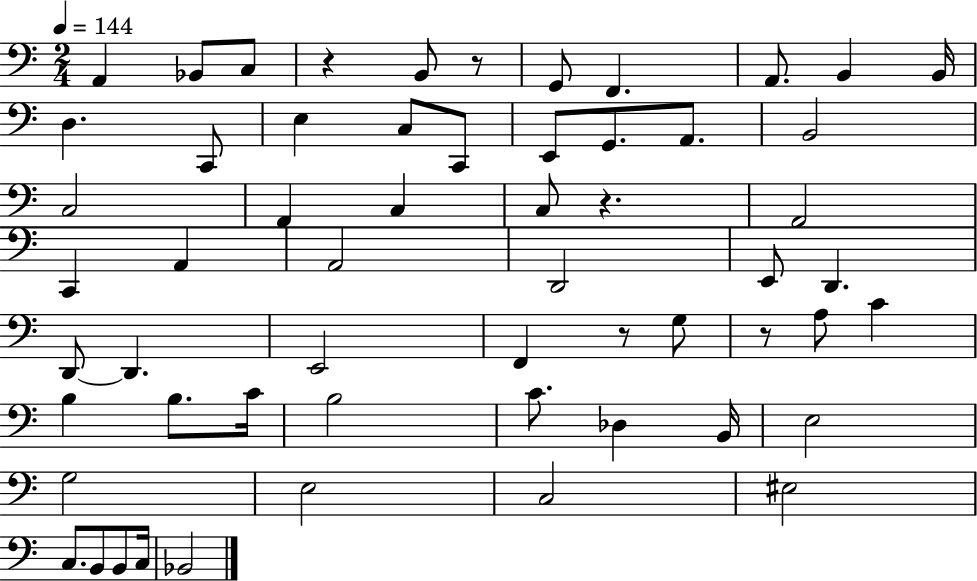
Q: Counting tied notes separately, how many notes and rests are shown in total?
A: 58